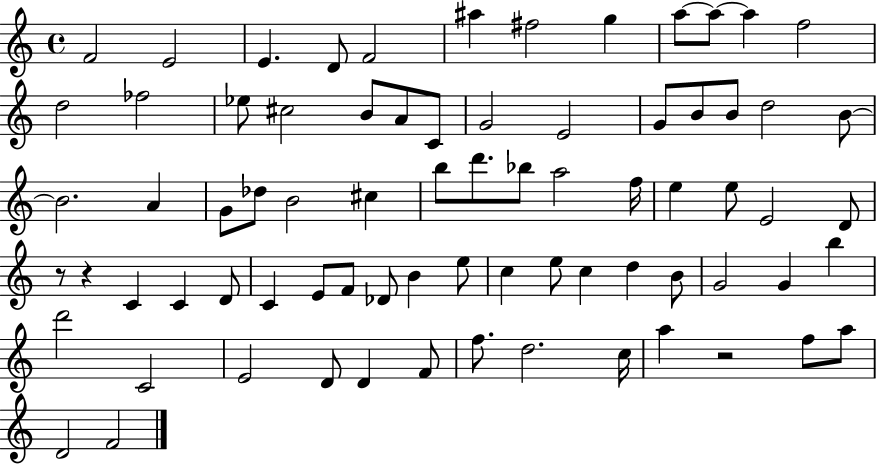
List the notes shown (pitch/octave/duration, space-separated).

F4/h E4/h E4/q. D4/e F4/h A#5/q F#5/h G5/q A5/e A5/e A5/q F5/h D5/h Fb5/h Eb5/e C#5/h B4/e A4/e C4/e G4/h E4/h G4/e B4/e B4/e D5/h B4/e B4/h. A4/q G4/e Db5/e B4/h C#5/q B5/e D6/e. Bb5/e A5/h F5/s E5/q E5/e E4/h D4/e R/e R/q C4/q C4/q D4/e C4/q E4/e F4/e Db4/e B4/q E5/e C5/q E5/e C5/q D5/q B4/e G4/h G4/q B5/q D6/h C4/h E4/h D4/e D4/q F4/e F5/e. D5/h. C5/s A5/q R/h F5/e A5/e D4/h F4/h